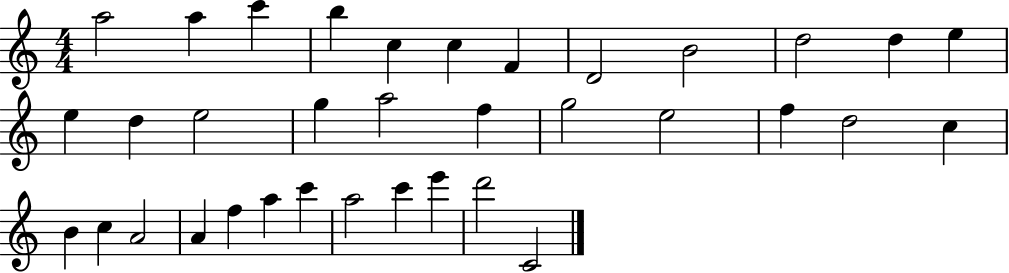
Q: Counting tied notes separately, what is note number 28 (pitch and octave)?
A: F5